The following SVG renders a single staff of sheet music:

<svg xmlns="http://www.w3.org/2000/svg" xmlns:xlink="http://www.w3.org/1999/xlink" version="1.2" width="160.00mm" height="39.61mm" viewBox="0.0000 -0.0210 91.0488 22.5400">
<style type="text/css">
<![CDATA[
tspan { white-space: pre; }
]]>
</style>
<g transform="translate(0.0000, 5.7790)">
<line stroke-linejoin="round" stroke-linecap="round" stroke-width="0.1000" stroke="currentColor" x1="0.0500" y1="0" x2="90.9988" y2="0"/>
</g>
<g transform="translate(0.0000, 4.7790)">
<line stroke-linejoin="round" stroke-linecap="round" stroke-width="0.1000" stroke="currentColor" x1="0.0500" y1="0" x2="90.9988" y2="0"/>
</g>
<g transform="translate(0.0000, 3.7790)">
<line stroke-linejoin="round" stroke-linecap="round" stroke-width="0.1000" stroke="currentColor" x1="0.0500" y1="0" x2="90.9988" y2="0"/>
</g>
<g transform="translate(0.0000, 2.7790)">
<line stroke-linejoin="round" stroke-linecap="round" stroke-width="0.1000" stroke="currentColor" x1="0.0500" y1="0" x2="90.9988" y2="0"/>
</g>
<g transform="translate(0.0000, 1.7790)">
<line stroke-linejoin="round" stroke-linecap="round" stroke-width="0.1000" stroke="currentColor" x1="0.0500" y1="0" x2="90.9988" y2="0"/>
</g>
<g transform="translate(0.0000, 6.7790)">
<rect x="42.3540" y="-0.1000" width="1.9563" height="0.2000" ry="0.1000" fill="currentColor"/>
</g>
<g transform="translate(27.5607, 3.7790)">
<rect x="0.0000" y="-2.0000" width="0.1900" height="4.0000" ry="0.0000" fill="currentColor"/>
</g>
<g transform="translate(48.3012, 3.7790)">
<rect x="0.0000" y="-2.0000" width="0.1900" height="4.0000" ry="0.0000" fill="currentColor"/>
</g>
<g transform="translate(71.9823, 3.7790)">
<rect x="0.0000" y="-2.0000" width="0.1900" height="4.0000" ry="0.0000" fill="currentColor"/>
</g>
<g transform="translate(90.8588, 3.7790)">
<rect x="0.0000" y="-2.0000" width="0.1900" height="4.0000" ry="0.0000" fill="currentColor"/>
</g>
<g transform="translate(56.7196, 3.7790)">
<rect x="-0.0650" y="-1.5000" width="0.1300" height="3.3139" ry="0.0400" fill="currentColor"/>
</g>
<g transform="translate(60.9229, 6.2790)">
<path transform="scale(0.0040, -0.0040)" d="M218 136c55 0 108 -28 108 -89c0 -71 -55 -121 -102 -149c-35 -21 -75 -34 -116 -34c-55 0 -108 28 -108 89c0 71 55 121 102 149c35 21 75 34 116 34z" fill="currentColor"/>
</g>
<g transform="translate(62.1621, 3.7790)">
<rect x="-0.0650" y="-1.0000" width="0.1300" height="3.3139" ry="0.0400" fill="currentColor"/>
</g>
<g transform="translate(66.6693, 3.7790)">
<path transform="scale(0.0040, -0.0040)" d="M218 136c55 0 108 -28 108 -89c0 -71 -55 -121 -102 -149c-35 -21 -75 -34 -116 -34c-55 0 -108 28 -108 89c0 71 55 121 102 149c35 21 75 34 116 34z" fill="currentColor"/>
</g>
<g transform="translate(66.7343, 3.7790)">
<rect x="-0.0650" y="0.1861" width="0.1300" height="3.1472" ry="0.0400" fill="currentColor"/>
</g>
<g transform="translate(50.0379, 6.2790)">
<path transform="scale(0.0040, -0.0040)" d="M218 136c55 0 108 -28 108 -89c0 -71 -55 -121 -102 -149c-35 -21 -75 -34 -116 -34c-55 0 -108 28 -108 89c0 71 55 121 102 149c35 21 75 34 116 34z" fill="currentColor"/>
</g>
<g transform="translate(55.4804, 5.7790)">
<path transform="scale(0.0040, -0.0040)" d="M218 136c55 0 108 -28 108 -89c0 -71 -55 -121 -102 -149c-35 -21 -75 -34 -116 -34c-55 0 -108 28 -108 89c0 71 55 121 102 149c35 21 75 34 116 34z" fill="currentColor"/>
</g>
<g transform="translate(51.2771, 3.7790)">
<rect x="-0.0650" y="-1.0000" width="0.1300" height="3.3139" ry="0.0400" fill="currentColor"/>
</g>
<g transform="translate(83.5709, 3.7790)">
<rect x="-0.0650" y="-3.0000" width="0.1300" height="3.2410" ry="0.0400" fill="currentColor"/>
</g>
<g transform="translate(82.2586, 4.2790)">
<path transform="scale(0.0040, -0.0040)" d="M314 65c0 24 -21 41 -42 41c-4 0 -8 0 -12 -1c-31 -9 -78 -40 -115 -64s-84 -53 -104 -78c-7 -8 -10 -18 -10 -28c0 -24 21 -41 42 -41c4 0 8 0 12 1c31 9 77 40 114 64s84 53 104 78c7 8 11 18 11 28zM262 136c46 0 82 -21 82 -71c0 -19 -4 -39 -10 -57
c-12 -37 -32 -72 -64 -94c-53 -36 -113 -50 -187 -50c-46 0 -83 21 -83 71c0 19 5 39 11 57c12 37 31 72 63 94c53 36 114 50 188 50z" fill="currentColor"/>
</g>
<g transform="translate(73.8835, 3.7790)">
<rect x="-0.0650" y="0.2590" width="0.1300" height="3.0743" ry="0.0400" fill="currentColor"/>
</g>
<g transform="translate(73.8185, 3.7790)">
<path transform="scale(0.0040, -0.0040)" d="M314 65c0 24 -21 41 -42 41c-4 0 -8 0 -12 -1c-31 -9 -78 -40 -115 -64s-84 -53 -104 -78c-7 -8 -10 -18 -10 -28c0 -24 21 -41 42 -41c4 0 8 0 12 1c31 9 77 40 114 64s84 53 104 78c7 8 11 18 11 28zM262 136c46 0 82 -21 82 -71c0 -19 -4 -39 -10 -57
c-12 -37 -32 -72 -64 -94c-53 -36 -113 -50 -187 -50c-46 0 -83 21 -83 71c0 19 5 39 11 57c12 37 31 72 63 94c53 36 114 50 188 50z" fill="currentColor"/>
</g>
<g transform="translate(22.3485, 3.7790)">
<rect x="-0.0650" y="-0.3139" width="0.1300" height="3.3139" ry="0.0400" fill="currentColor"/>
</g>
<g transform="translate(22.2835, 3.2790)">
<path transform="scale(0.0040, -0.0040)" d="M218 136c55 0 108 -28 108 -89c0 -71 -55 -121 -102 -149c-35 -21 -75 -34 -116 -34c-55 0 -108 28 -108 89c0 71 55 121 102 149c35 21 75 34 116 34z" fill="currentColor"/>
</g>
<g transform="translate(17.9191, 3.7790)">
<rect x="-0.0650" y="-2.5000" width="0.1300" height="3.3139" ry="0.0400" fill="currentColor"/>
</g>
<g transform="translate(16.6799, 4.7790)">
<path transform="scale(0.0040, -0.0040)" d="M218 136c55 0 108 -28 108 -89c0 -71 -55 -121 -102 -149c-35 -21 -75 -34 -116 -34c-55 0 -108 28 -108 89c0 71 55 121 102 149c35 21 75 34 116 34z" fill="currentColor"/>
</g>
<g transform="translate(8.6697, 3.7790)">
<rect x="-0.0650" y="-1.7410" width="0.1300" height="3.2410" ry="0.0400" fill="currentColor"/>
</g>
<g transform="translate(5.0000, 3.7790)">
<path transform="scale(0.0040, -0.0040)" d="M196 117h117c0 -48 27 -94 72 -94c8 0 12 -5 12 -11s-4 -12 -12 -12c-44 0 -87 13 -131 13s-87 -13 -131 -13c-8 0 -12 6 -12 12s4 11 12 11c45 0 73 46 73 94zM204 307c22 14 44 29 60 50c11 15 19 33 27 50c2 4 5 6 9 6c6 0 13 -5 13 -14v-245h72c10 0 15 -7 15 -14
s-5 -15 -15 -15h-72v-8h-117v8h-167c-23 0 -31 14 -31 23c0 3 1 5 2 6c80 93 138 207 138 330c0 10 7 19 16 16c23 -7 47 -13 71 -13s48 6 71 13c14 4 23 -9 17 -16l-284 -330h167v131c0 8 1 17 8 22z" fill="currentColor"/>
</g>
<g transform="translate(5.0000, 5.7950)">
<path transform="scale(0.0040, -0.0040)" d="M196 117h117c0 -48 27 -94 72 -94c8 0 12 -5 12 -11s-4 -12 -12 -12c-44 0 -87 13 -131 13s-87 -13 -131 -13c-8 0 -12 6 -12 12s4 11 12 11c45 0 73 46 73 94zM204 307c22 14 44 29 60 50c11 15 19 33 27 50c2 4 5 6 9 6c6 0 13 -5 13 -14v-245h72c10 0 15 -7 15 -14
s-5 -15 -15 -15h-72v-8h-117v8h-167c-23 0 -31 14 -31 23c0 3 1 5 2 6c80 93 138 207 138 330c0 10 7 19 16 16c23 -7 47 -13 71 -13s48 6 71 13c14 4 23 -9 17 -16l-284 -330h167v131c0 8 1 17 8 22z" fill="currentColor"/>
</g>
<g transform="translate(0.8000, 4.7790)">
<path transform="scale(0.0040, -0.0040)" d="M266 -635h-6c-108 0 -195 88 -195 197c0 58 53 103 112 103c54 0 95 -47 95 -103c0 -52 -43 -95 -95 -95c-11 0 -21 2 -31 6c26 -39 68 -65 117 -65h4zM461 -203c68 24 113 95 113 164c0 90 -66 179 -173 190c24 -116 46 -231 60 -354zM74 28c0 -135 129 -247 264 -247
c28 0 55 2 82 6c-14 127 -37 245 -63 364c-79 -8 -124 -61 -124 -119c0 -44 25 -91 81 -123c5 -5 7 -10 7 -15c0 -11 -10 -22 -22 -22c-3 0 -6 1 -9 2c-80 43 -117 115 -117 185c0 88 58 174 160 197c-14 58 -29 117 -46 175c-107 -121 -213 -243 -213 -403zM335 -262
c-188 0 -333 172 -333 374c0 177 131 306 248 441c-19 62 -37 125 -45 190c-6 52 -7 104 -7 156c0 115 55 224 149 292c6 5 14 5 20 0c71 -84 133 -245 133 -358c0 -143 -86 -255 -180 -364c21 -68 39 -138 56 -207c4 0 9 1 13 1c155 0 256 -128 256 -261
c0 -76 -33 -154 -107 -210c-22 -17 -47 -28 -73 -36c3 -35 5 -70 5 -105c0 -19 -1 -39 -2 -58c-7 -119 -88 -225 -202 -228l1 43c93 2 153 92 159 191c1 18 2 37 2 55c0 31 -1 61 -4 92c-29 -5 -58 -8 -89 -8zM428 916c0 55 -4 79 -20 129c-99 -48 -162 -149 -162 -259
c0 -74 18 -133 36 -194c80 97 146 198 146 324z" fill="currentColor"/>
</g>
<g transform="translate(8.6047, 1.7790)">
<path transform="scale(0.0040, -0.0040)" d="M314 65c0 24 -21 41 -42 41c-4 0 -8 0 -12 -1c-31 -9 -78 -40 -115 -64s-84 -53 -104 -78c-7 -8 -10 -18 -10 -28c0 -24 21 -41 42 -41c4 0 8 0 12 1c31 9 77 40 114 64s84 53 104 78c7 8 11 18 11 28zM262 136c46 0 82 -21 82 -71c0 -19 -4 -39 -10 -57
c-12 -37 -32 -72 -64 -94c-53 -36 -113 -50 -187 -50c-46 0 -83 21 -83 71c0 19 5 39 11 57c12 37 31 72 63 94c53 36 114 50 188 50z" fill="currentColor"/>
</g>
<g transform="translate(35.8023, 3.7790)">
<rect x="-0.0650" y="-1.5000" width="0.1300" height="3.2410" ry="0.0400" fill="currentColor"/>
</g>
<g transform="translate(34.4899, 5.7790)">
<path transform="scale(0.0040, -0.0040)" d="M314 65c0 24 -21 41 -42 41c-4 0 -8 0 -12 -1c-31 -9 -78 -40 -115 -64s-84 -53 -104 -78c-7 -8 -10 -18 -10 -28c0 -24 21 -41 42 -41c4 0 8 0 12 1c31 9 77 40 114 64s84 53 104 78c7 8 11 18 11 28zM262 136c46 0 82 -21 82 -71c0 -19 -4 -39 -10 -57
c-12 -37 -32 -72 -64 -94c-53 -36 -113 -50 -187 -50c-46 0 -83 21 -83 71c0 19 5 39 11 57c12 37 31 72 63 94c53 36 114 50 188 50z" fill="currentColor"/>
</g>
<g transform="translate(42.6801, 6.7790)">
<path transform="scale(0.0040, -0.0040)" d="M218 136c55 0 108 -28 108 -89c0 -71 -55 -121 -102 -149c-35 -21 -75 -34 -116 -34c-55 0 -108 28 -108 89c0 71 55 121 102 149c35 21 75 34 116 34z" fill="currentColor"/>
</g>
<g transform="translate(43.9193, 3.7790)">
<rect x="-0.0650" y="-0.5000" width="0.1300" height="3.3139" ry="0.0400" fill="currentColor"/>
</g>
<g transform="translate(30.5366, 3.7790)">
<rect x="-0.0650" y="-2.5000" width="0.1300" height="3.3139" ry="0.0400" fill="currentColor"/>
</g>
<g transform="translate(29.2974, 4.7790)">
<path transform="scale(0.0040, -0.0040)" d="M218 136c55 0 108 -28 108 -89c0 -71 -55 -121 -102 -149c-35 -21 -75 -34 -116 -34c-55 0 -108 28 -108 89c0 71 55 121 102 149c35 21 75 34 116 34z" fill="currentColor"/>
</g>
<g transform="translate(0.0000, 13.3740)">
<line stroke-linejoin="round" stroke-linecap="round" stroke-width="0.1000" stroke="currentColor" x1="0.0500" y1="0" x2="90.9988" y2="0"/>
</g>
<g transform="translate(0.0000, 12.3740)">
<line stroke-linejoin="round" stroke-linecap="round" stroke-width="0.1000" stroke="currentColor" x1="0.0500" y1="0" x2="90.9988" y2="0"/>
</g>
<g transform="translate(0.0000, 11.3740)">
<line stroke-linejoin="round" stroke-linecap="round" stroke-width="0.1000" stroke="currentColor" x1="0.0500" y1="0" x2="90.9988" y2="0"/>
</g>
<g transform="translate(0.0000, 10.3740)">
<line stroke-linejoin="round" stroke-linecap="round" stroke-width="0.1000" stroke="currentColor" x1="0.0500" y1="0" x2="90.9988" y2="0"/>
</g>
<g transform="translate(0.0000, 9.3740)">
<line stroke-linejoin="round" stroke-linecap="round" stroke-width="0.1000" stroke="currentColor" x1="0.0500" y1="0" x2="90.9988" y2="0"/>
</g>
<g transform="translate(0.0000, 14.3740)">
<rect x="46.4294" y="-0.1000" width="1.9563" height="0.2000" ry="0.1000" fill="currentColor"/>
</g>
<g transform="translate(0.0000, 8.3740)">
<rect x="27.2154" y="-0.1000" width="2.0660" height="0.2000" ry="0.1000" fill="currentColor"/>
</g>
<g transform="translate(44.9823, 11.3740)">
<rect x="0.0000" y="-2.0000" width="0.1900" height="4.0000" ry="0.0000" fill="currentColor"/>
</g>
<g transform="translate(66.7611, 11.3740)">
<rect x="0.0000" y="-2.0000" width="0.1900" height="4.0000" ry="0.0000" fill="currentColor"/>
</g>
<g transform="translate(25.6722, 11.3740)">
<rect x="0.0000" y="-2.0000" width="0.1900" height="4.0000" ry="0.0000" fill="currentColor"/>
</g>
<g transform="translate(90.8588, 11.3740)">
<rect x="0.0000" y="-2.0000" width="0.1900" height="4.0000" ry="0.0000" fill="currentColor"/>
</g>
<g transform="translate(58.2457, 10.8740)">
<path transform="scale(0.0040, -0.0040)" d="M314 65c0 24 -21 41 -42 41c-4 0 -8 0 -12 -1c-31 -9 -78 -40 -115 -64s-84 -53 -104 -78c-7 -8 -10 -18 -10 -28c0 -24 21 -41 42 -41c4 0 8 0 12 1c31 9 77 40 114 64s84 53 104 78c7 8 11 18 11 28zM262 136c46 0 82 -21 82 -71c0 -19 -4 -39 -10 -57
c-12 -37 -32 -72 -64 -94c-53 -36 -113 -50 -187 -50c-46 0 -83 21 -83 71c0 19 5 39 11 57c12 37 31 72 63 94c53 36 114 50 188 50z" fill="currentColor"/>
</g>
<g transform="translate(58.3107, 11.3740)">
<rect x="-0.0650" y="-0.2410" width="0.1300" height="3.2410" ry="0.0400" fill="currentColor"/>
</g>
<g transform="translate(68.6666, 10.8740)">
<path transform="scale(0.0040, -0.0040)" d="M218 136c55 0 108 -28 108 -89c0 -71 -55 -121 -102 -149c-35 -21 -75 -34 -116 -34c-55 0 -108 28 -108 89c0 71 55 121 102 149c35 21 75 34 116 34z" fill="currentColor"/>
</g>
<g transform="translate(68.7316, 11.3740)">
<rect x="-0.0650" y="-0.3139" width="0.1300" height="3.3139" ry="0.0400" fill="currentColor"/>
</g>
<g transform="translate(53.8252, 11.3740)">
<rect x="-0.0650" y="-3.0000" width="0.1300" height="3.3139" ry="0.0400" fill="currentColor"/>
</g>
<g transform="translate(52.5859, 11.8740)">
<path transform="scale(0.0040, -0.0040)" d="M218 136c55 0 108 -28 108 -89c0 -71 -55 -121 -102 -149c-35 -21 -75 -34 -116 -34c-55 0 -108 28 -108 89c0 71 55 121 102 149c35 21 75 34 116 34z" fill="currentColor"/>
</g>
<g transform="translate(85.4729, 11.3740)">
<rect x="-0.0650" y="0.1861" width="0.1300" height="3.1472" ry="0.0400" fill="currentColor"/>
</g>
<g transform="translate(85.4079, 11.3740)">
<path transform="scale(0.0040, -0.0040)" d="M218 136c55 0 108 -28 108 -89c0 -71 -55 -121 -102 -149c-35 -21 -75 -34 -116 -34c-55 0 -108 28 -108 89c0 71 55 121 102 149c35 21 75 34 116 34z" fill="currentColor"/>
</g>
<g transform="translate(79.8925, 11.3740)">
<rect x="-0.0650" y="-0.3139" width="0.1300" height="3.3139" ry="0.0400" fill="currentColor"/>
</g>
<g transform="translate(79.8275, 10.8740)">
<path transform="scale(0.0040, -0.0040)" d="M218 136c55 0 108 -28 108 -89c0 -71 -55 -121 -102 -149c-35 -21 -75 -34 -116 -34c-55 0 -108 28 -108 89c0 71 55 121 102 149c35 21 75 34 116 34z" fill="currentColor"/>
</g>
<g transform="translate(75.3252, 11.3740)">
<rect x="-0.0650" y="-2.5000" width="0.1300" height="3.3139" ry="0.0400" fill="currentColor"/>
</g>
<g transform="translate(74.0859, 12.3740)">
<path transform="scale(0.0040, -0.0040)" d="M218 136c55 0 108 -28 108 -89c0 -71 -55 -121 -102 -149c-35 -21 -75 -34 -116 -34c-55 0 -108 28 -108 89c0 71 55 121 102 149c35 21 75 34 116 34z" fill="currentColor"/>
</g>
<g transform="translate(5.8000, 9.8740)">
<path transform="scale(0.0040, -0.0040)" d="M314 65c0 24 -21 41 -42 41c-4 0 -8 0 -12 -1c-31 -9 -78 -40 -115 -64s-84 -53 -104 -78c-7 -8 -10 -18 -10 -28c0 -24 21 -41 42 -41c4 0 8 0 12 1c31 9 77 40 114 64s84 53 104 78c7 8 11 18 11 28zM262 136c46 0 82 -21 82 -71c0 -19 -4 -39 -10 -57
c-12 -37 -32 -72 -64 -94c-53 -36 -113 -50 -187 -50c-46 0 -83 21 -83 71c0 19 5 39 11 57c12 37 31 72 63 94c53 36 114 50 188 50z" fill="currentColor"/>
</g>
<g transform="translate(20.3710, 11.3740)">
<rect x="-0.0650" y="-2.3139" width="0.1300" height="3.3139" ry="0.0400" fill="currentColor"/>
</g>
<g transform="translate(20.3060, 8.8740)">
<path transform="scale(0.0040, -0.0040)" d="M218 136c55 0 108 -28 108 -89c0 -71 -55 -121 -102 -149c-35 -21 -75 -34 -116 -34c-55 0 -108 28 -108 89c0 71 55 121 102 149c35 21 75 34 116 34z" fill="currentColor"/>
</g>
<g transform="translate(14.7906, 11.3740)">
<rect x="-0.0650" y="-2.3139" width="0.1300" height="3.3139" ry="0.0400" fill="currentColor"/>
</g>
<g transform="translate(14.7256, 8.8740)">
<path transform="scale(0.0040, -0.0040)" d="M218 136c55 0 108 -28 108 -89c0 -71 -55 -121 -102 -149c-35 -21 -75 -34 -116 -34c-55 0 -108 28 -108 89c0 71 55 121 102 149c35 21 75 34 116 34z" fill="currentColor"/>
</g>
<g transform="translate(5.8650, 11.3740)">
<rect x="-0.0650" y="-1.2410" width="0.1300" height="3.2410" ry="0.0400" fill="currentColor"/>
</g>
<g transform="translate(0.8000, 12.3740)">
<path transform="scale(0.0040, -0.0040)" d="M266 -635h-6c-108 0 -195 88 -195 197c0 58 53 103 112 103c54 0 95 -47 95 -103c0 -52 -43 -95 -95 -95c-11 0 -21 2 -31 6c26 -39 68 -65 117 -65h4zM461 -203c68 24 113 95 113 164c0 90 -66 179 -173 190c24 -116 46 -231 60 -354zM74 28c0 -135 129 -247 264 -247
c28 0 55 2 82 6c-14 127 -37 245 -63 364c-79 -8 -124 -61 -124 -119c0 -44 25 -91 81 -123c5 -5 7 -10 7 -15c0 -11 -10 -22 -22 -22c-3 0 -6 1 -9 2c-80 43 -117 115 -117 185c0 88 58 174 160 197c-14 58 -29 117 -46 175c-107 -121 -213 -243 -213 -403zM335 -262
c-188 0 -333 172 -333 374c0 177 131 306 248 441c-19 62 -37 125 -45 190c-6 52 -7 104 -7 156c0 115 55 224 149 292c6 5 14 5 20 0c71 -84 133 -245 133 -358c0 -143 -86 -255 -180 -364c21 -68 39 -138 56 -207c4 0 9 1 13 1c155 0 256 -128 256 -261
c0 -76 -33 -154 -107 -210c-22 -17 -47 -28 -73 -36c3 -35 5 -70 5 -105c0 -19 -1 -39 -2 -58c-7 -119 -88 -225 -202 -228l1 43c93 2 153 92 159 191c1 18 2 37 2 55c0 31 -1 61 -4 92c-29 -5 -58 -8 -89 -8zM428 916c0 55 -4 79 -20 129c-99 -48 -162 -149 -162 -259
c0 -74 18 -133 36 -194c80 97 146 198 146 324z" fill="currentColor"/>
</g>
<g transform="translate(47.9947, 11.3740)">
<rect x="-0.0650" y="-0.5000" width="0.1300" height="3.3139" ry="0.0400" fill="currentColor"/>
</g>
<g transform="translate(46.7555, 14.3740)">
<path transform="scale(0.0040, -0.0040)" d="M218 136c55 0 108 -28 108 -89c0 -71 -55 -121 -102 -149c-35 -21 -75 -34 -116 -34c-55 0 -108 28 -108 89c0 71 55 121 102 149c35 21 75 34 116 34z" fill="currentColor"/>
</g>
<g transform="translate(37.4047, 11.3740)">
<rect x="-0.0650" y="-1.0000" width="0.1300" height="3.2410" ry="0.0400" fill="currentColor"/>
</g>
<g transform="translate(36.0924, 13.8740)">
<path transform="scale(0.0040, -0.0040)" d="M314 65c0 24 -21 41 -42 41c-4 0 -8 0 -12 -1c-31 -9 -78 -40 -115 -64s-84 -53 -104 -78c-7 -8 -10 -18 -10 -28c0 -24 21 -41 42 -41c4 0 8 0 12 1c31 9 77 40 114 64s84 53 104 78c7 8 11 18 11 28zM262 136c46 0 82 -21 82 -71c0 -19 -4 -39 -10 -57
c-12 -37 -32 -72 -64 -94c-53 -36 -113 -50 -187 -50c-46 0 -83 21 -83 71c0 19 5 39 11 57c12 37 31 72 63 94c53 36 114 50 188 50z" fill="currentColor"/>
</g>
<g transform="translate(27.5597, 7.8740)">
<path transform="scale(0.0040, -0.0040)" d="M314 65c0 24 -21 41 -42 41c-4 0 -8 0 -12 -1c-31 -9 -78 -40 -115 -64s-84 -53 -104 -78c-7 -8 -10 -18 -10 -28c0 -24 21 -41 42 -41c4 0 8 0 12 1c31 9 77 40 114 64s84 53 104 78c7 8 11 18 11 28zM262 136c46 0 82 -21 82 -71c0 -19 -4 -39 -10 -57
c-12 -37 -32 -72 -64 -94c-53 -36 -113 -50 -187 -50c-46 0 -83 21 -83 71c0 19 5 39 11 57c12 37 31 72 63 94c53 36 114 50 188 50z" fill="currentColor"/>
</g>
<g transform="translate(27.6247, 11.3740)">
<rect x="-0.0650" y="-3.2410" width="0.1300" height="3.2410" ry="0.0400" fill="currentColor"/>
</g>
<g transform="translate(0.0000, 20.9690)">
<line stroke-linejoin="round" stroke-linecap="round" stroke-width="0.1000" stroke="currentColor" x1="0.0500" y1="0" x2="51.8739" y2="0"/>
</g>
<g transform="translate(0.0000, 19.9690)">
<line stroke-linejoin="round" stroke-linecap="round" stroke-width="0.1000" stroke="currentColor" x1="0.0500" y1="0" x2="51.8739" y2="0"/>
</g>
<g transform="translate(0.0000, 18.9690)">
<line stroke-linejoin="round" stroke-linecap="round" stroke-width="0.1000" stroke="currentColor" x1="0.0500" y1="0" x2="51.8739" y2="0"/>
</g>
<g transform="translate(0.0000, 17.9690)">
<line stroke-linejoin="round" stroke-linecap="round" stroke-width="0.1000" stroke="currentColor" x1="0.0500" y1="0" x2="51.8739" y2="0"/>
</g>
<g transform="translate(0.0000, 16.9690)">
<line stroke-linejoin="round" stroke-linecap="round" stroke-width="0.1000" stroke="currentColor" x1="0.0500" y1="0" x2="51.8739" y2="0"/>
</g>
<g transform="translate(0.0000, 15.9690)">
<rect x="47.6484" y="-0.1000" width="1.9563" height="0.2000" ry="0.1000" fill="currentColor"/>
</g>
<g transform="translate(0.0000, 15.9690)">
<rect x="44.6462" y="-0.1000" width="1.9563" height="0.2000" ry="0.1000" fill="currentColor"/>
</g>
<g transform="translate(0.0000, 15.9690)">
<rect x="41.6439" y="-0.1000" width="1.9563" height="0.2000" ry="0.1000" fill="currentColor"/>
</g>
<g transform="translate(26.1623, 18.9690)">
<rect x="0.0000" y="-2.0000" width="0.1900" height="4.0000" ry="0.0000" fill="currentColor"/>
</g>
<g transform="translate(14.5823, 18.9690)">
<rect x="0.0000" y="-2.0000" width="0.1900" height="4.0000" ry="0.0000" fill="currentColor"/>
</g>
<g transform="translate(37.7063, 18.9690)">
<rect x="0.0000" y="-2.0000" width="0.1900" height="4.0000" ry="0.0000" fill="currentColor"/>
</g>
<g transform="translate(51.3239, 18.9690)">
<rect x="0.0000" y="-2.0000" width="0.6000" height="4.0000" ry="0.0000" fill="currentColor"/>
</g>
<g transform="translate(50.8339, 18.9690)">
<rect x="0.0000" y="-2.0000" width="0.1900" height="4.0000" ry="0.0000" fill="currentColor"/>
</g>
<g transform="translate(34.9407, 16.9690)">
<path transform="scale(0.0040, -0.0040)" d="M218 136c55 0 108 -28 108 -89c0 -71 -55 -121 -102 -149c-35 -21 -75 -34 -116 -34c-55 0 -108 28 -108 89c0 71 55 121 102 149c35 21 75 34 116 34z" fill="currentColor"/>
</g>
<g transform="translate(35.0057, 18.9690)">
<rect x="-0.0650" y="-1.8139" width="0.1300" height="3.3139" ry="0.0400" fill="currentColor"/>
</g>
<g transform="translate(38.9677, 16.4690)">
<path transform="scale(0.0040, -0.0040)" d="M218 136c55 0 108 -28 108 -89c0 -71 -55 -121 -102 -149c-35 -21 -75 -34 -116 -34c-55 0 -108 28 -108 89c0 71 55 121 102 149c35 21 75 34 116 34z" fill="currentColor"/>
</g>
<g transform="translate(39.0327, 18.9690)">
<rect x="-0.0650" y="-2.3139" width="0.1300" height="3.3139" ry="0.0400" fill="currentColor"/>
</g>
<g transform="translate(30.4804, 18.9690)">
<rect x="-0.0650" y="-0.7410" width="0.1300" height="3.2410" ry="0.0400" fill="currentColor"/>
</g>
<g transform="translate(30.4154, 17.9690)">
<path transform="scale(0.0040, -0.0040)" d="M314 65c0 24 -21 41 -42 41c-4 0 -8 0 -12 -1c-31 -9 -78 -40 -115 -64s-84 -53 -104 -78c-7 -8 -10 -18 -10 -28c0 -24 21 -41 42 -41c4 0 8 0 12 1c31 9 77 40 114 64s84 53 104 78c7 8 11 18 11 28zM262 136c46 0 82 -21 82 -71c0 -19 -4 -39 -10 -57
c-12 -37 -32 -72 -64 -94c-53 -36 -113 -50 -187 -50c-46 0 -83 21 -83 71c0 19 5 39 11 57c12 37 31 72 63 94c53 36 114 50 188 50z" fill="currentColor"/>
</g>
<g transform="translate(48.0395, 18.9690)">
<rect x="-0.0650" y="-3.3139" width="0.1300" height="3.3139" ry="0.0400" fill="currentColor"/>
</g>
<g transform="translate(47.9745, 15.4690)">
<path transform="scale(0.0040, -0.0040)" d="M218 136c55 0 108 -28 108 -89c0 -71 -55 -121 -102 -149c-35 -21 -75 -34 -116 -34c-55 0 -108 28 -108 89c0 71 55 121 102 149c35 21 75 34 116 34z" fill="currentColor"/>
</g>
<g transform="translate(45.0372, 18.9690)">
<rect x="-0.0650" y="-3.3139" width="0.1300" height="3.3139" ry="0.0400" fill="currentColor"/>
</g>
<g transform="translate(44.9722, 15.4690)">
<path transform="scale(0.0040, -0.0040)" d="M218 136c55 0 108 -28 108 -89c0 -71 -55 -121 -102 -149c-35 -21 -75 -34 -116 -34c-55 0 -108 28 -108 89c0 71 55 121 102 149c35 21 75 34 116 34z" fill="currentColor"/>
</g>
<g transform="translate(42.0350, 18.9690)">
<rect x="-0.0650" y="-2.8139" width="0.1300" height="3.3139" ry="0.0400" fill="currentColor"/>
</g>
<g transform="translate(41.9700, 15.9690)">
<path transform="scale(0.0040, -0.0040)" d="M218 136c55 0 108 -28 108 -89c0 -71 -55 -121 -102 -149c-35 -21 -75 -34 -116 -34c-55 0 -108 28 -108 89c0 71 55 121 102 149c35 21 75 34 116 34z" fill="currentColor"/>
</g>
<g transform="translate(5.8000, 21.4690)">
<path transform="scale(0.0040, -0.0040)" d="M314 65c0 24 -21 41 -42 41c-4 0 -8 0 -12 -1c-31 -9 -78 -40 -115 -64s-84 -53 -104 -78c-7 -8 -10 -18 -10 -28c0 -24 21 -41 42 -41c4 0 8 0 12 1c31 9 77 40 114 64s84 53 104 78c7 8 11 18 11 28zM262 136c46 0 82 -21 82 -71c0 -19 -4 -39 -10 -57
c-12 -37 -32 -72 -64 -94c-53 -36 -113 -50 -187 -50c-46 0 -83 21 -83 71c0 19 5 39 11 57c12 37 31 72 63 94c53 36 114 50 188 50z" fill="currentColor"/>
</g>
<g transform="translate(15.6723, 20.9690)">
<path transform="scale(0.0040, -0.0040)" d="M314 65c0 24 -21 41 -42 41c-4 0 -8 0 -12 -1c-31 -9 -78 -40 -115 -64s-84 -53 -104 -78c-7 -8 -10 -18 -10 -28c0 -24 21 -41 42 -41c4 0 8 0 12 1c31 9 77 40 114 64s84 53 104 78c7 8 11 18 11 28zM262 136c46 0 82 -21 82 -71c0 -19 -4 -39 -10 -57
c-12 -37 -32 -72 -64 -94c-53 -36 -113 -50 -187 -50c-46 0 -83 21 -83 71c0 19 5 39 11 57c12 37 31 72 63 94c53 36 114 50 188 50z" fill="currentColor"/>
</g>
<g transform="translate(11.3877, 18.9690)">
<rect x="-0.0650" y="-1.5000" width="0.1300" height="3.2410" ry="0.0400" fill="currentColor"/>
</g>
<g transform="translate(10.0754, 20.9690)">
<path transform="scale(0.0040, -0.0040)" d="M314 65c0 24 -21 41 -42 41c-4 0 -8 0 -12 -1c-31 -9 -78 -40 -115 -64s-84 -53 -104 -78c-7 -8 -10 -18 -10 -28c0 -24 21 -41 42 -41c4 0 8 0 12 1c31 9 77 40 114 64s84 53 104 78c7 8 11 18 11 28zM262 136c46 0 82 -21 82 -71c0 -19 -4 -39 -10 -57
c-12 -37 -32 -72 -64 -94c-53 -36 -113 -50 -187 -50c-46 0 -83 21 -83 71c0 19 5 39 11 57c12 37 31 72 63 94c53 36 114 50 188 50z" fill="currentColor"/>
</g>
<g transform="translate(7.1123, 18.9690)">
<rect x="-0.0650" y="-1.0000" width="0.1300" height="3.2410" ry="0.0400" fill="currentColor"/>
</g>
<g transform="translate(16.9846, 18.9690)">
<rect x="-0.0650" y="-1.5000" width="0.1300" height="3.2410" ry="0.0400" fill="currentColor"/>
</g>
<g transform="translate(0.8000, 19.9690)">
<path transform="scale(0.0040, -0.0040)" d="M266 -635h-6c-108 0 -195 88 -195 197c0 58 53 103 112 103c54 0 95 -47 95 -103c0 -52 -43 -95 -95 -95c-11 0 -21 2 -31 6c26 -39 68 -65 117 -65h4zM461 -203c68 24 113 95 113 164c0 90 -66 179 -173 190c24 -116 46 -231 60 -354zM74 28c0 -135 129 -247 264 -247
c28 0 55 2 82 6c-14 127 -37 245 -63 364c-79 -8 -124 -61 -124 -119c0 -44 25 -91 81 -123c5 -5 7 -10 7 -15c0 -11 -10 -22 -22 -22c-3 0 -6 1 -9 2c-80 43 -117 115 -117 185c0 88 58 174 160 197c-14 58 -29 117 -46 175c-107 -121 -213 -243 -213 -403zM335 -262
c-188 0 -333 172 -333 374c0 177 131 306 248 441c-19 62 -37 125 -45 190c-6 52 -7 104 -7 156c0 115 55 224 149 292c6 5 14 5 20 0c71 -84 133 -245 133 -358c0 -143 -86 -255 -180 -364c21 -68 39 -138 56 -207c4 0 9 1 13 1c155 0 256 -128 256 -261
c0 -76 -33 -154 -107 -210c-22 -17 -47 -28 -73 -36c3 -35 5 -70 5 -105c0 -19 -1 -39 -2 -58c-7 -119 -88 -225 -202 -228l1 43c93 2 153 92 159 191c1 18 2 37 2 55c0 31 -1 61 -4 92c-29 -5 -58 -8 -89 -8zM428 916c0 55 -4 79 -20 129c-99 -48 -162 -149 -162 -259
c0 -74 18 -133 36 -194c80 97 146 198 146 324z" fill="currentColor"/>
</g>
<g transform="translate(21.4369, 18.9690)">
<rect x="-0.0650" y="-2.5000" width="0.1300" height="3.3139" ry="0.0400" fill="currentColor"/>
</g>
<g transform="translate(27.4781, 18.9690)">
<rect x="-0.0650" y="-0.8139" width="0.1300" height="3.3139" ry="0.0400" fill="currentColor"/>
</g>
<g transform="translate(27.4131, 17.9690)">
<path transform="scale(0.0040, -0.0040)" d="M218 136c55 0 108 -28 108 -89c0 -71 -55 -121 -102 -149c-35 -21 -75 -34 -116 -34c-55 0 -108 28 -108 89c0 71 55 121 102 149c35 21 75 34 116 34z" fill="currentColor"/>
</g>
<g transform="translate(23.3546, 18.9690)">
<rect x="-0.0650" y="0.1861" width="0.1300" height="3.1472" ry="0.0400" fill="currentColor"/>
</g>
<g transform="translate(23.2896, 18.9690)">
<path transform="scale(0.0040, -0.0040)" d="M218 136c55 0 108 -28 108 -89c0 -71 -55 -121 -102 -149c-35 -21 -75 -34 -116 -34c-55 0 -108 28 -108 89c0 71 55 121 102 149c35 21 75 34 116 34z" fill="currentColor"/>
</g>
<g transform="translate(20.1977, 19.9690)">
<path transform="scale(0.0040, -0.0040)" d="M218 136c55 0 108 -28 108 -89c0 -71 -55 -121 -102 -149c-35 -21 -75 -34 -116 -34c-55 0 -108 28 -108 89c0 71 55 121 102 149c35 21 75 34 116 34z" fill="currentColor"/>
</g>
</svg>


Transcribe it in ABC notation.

X:1
T:
M:4/4
L:1/8
K:C
f4 G2 c2 | G2 E4 C2 | D2 E2 D2 B2 | B4 A4 |
e4 g2 g2 | b4 D4 | C2 A2 c4 | c2 G2 c2 B2 |
D4 E4 | E4 G2 B2 | d2 d4 f2 | g2 a2 b2 b2 |]